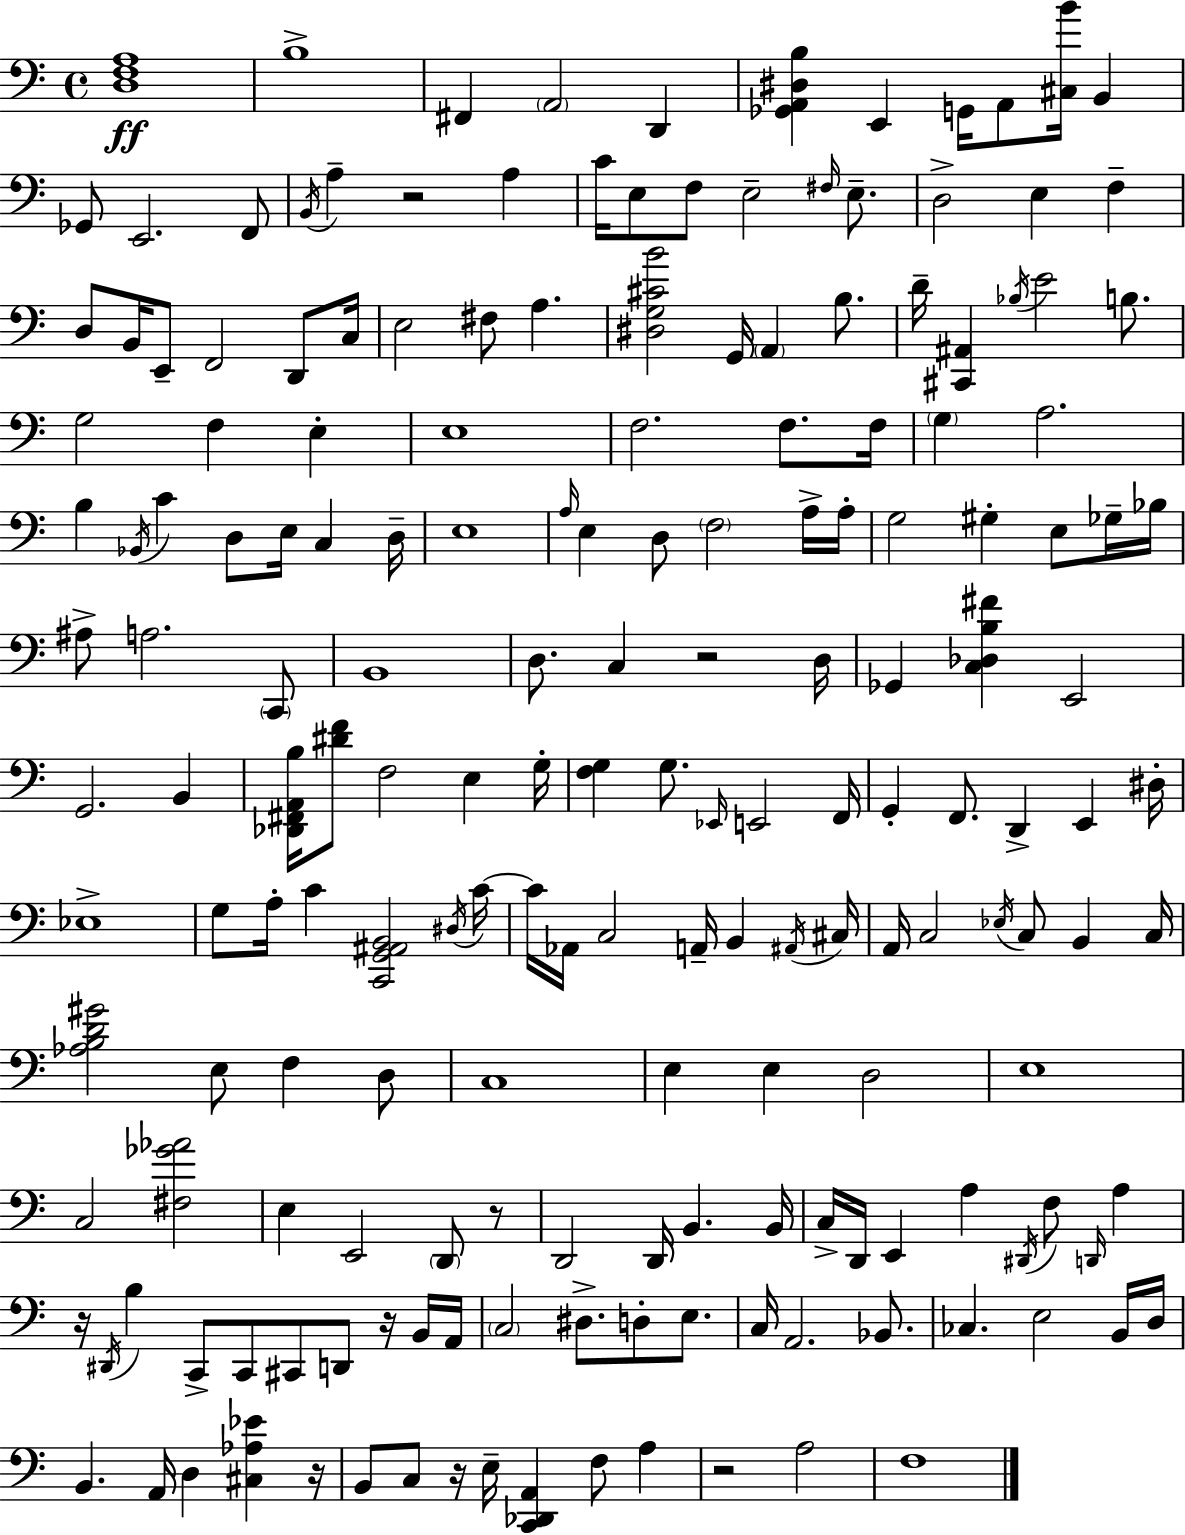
{
  \clef bass
  \time 4/4
  \defaultTimeSignature
  \key a \minor
  <d f a>1\ff | b1-> | fis,4 \parenthesize a,2 d,4 | <ges, a, dis b>4 e,4 g,16 a,8 <cis b'>16 b,4 | \break ges,8 e,2. f,8 | \acciaccatura { b,16 } a4-- r2 a4 | c'16 e8 f8 e2-- \grace { fis16 } e8.-- | d2-> e4 f4-- | \break d8 b,16 e,8-- f,2 d,8 c16 | e2 fis8 a4. | <dis g cis' b'>2 g,16 \parenthesize a,4 b8. | d'16-- <cis, ais,>4 \acciaccatura { bes16 } e'2 b8. | \break g2 f4 e4-. | e1 | f2. f8. f16 | \parenthesize g4 a2. | \break b4 \acciaccatura { bes,16 } c'4 d8 e16 c4 d16-- | e1 | \grace { a16 } e4 d8 \parenthesize f2 a16-> a16-. | g2 gis4-. e8 ges16-- bes16 | \break ais8-> a2. \parenthesize c,8 | b,1 | d8. c4 r2 d16 | ges,4 <c des b fis'>4 e,2 | \break g,2. b,4 | <des, fis, a, b>16 <dis' f'>8 f2 e4 g16-. | <f g>4 g8. \grace { ees,16 } e,2 f,16 | g,4-. f,8. d,4-> e,4 dis16-. | \break ees1-> | g8 a16-. c'4 <c, g, ais, b,>2 \acciaccatura { dis16 } c'16~ | c'16 aes,16 c2 a,16-- b,4 \acciaccatura { ais,16 } cis16 | a,16 c2 \acciaccatura { ees16 } c8 b,4 c16 | \break <aes b d' gis'>2 e8 f4 d8 | c1 | e4 e4 d2 | e1 | \break c2 <fis ges' aes'>2 | e4 e,2 \parenthesize d,8 r8 | d,2 d,16 b,4. b,16 | c16-> d,16 e,4 a4 \acciaccatura { dis,16 } f8 \grace { d,16 } a4 | \break r16 \acciaccatura { dis,16 } b4 c,8-> c,8 cis,8 d,8 r16 b,16 a,16 | \parenthesize c2 dis8.-> d8-. e8. | c16 a,2. bes,8. | ces4. e2 b,16 d16 | \break b,4. a,16 d4 <cis aes ees'>4 r16 | b,8 c8 r16 e16-- <c, des, a,>4 f8 a4 | r2 a2 | f1 | \break \bar "|."
}